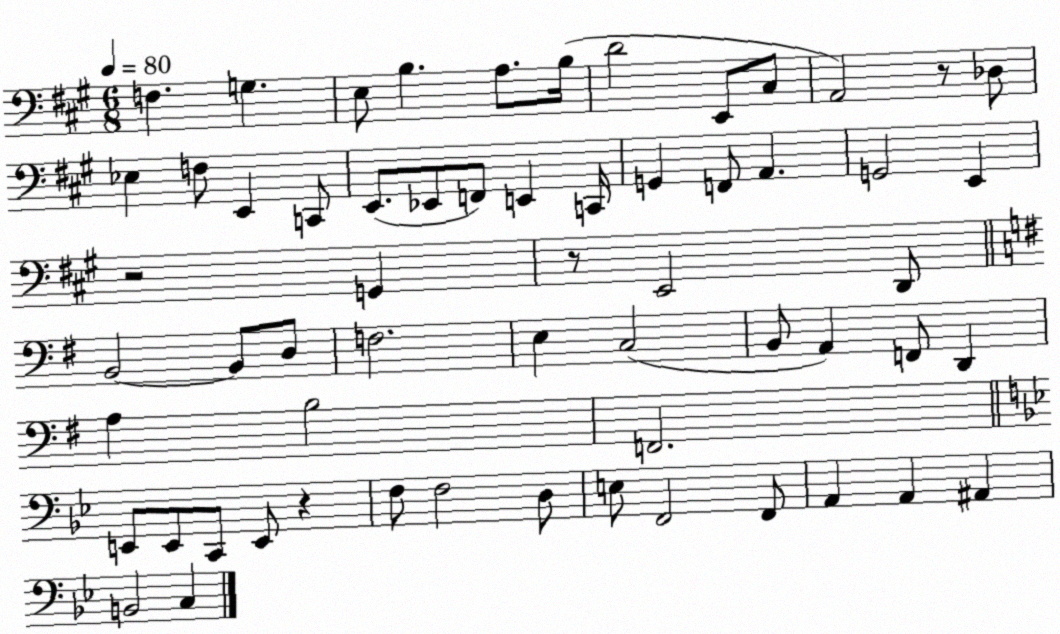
X:1
T:
M:6/8
L:1/8
Q:1/4=80
K:A clef=bass
=F,3 =G,3 | E, B,3 A,3/2 (B,/2 | D4 E,, C, | A,,4) z _D, |
_E,2 =F, =E,,2 =C,, | (E,,3/2 _E,, =F,,) =E,,2 =C,,/2 | =G,,2 =F,, A,,3 | =G,,4 E,,2 |
z4 =G,,2 | z E,,4 D,, ||
K:G clef=bass
B,,4- B,, D, | =F,6 | E,2 (C,4 | B,, A,,2) =F,, D,,2 |
A,2 B,4 | =F,,6 ||
K:Bb clef=bass
=E,, =E,, C,, =E,, z2 | F, F,4 D, | =E, F,,4 F,, | A,,2 A,,2 ^A,,2 |
=B,,4 C,2 |]